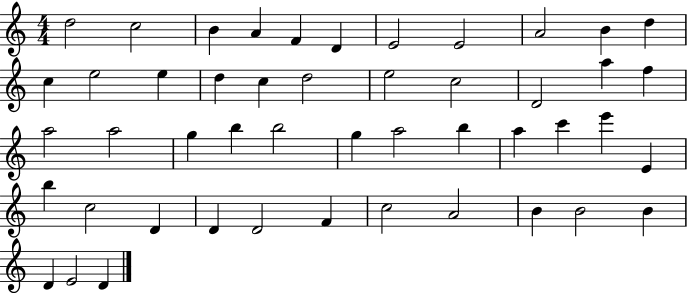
{
  \clef treble
  \numericTimeSignature
  \time 4/4
  \key c \major
  d''2 c''2 | b'4 a'4 f'4 d'4 | e'2 e'2 | a'2 b'4 d''4 | \break c''4 e''2 e''4 | d''4 c''4 d''2 | e''2 c''2 | d'2 a''4 f''4 | \break a''2 a''2 | g''4 b''4 b''2 | g''4 a''2 b''4 | a''4 c'''4 e'''4 e'4 | \break b''4 c''2 d'4 | d'4 d'2 f'4 | c''2 a'2 | b'4 b'2 b'4 | \break d'4 e'2 d'4 | \bar "|."
}